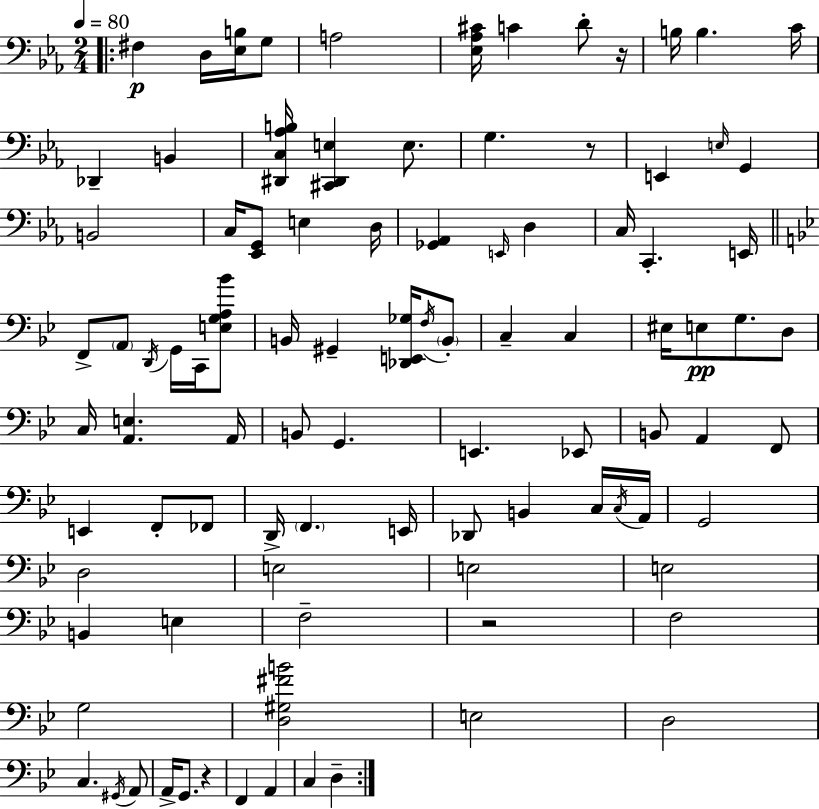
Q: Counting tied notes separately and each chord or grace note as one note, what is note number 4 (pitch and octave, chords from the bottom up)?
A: G3